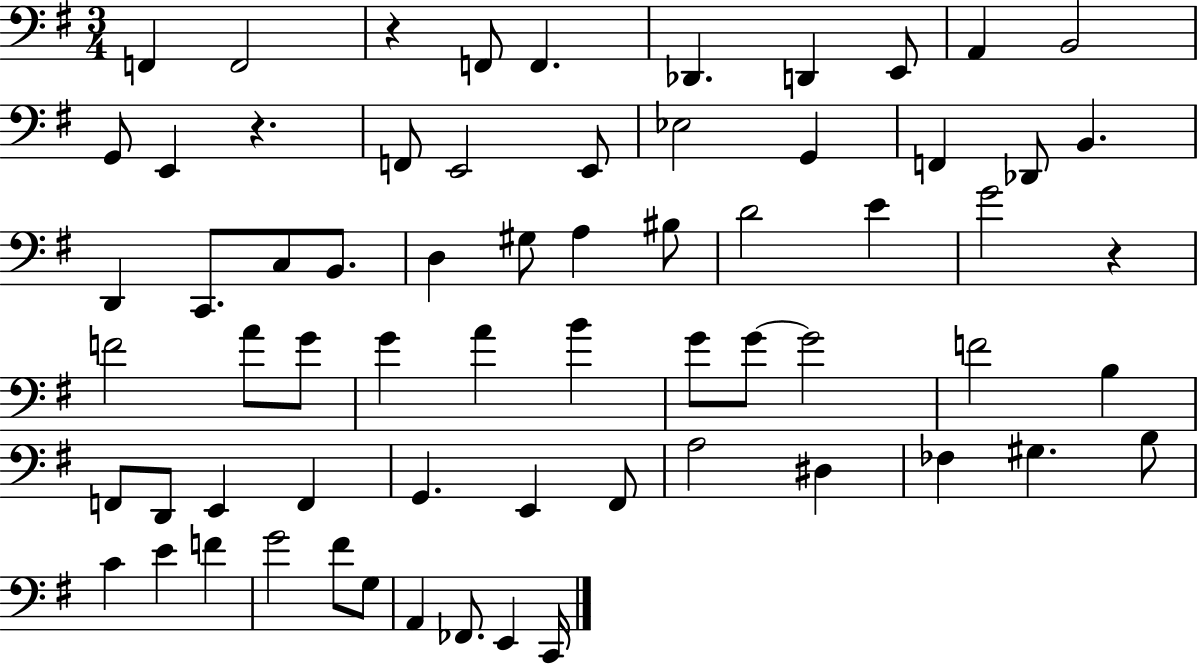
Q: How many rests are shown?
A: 3